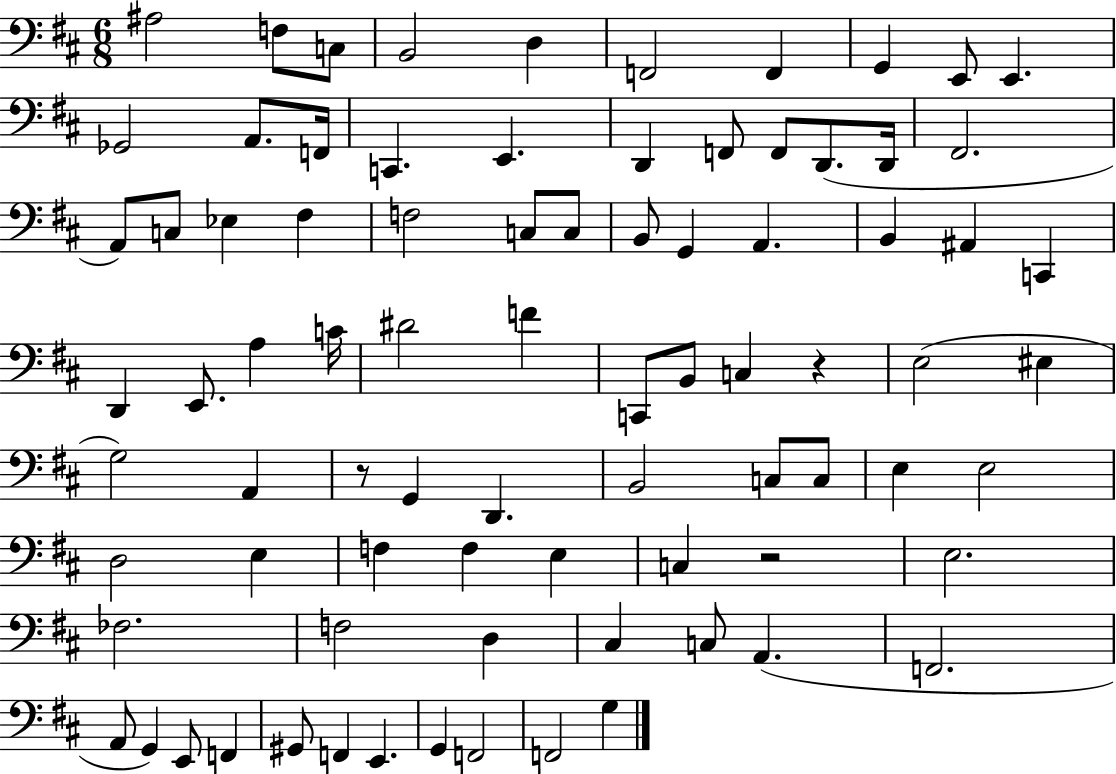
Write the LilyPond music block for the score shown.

{
  \clef bass
  \numericTimeSignature
  \time 6/8
  \key d \major
  ais2 f8 c8 | b,2 d4 | f,2 f,4 | g,4 e,8 e,4. | \break ges,2 a,8. f,16 | c,4. e,4. | d,4 f,8 f,8 d,8.( d,16 | fis,2. | \break a,8) c8 ees4 fis4 | f2 c8 c8 | b,8 g,4 a,4. | b,4 ais,4 c,4 | \break d,4 e,8. a4 c'16 | dis'2 f'4 | c,8 b,8 c4 r4 | e2( eis4 | \break g2) a,4 | r8 g,4 d,4. | b,2 c8 c8 | e4 e2 | \break d2 e4 | f4 f4 e4 | c4 r2 | e2. | \break fes2. | f2 d4 | cis4 c8 a,4.( | f,2. | \break a,8 g,4) e,8 f,4 | gis,8 f,4 e,4. | g,4 f,2 | f,2 g4 | \break \bar "|."
}